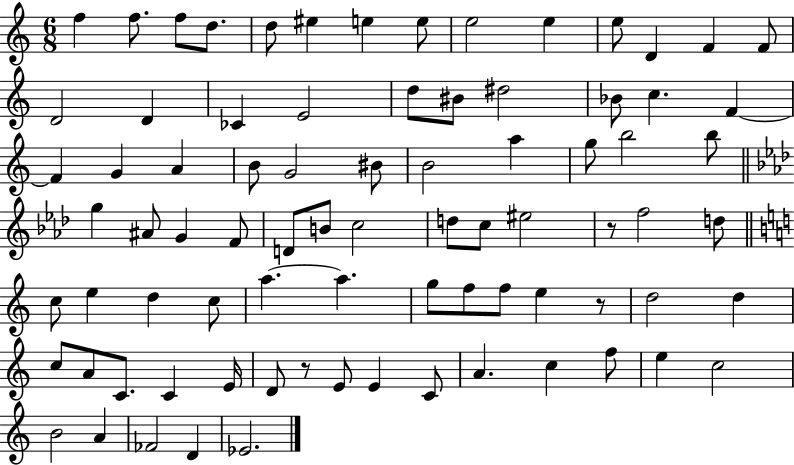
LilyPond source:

{
  \clef treble
  \numericTimeSignature
  \time 6/8
  \key c \major
  f''4 f''8. f''8 d''8. | d''8 eis''4 e''4 e''8 | e''2 e''4 | e''8 d'4 f'4 f'8 | \break d'2 d'4 | ces'4 e'2 | d''8 bis'8 dis''2 | bes'8 c''4. f'4~ | \break f'4 g'4 a'4 | b'8 g'2 bis'8 | b'2 a''4 | g''8 b''2 b''8 | \break \bar "||" \break \key aes \major g''4 ais'8 g'4 f'8 | d'8 b'8 c''2 | d''8 c''8 eis''2 | r8 f''2 d''8 | \break \bar "||" \break \key c \major c''8 e''4 d''4 c''8 | a''4.~ a''4. | g''8 f''8 f''8 e''4 r8 | d''2 d''4 | \break c''8 a'8 c'8. c'4 e'16 | d'8 r8 e'8 e'4 c'8 | a'4. c''4 f''8 | e''4 c''2 | \break b'2 a'4 | fes'2 d'4 | ees'2. | \bar "|."
}